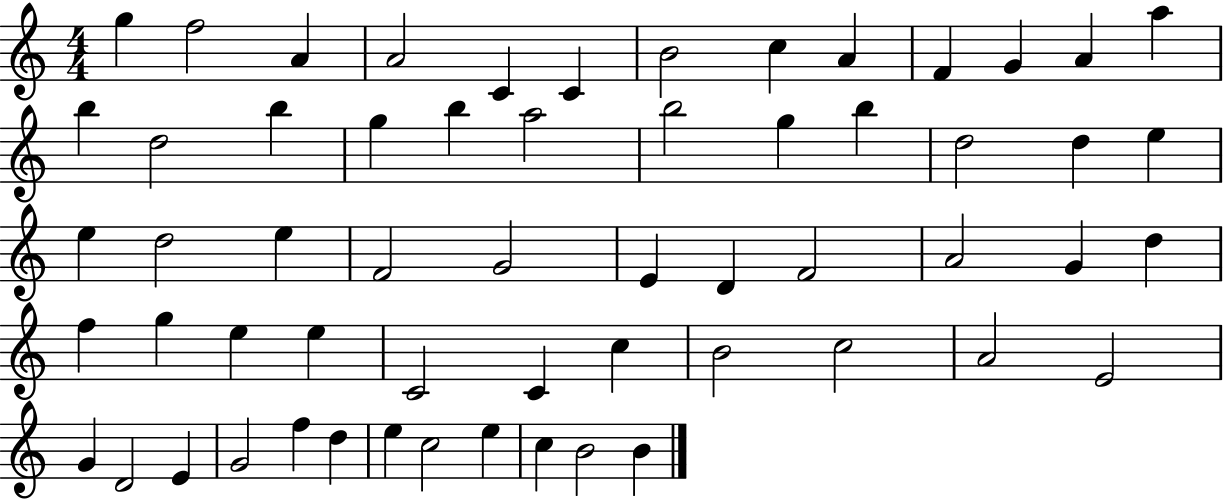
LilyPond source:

{
  \clef treble
  \numericTimeSignature
  \time 4/4
  \key c \major
  g''4 f''2 a'4 | a'2 c'4 c'4 | b'2 c''4 a'4 | f'4 g'4 a'4 a''4 | \break b''4 d''2 b''4 | g''4 b''4 a''2 | b''2 g''4 b''4 | d''2 d''4 e''4 | \break e''4 d''2 e''4 | f'2 g'2 | e'4 d'4 f'2 | a'2 g'4 d''4 | \break f''4 g''4 e''4 e''4 | c'2 c'4 c''4 | b'2 c''2 | a'2 e'2 | \break g'4 d'2 e'4 | g'2 f''4 d''4 | e''4 c''2 e''4 | c''4 b'2 b'4 | \break \bar "|."
}